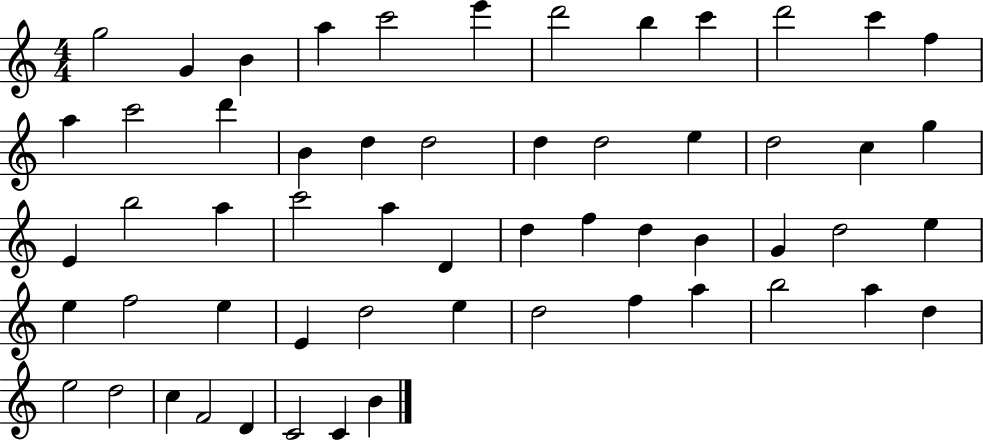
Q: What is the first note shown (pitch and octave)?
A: G5